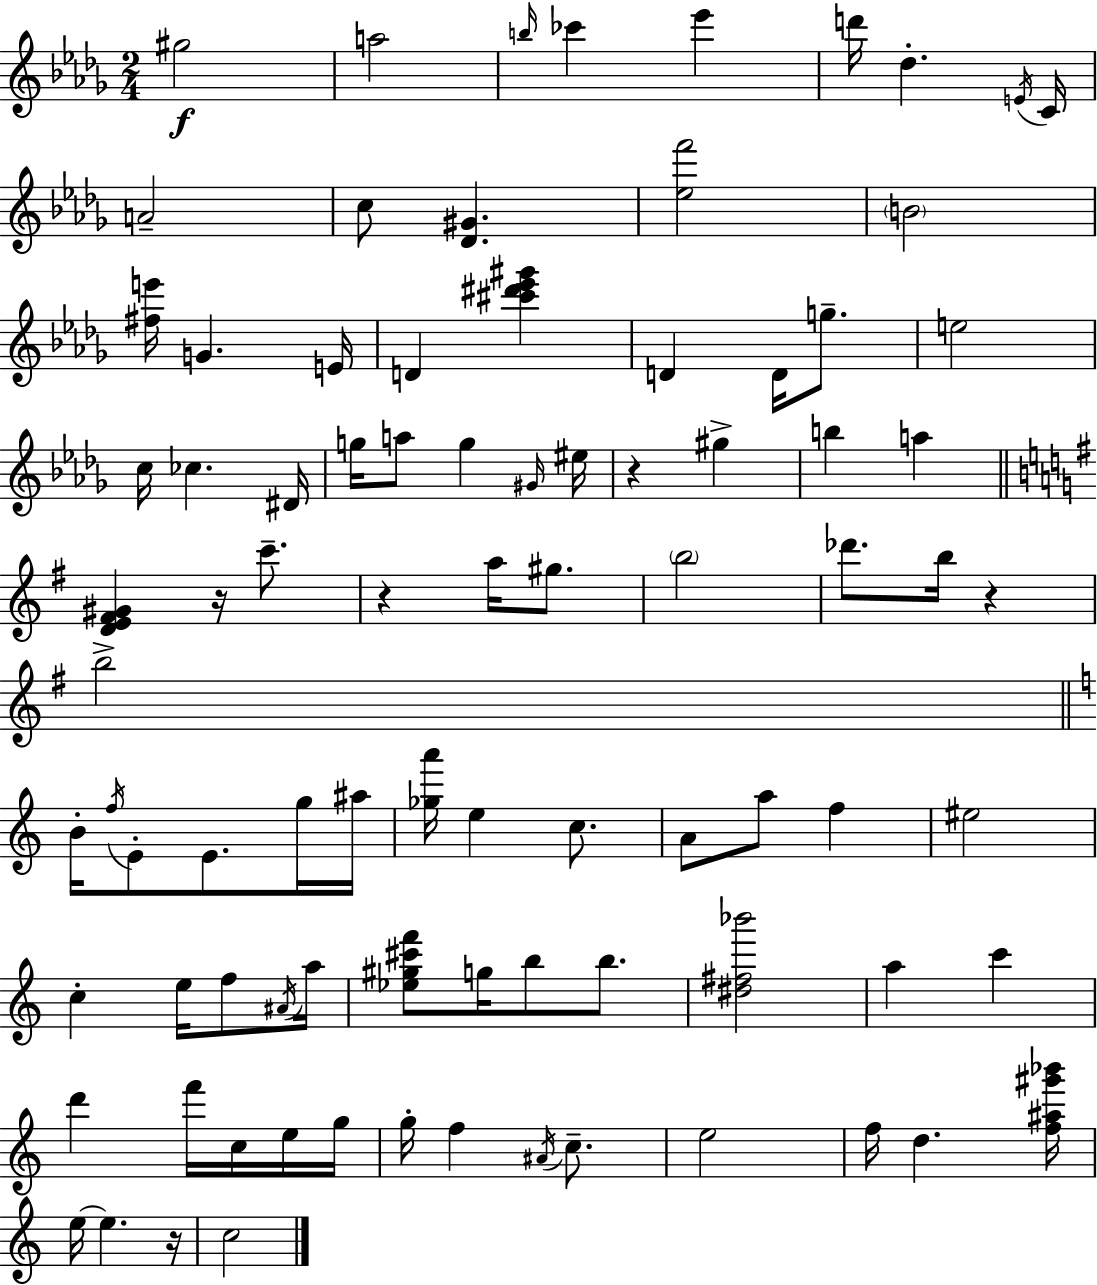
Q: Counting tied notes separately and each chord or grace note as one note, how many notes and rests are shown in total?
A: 88